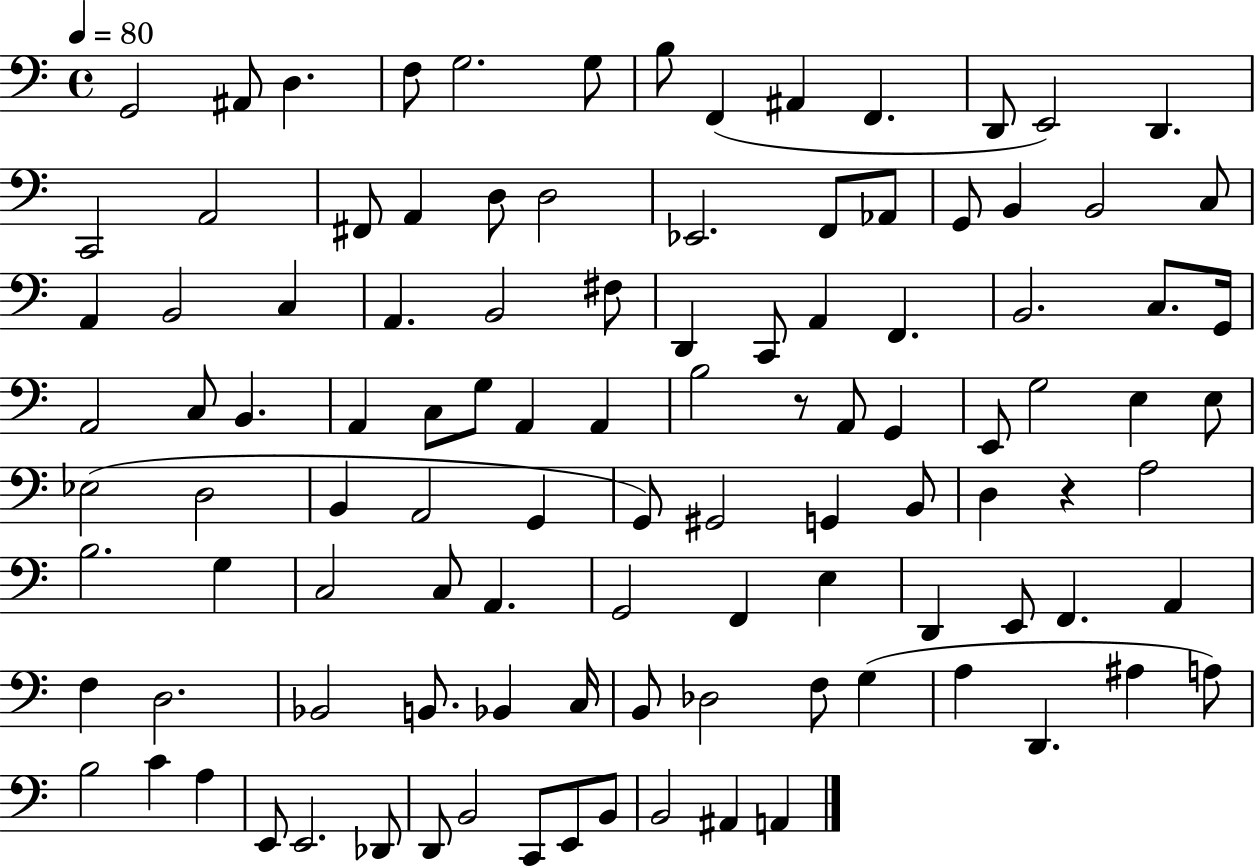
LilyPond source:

{
  \clef bass
  \time 4/4
  \defaultTimeSignature
  \key c \major
  \tempo 4 = 80
  g,2 ais,8 d4. | f8 g2. g8 | b8 f,4( ais,4 f,4. | d,8 e,2) d,4. | \break c,2 a,2 | fis,8 a,4 d8 d2 | ees,2. f,8 aes,8 | g,8 b,4 b,2 c8 | \break a,4 b,2 c4 | a,4. b,2 fis8 | d,4 c,8 a,4 f,4. | b,2. c8. g,16 | \break a,2 c8 b,4. | a,4 c8 g8 a,4 a,4 | b2 r8 a,8 g,4 | e,8 g2 e4 e8 | \break ees2( d2 | b,4 a,2 g,4 | g,8) gis,2 g,4 b,8 | d4 r4 a2 | \break b2. g4 | c2 c8 a,4. | g,2 f,4 e4 | d,4 e,8 f,4. a,4 | \break f4 d2. | bes,2 b,8. bes,4 c16 | b,8 des2 f8 g4( | a4 d,4. ais4 a8) | \break b2 c'4 a4 | e,8 e,2. des,8 | d,8 b,2 c,8 e,8 b,8 | b,2 ais,4 a,4 | \break \bar "|."
}